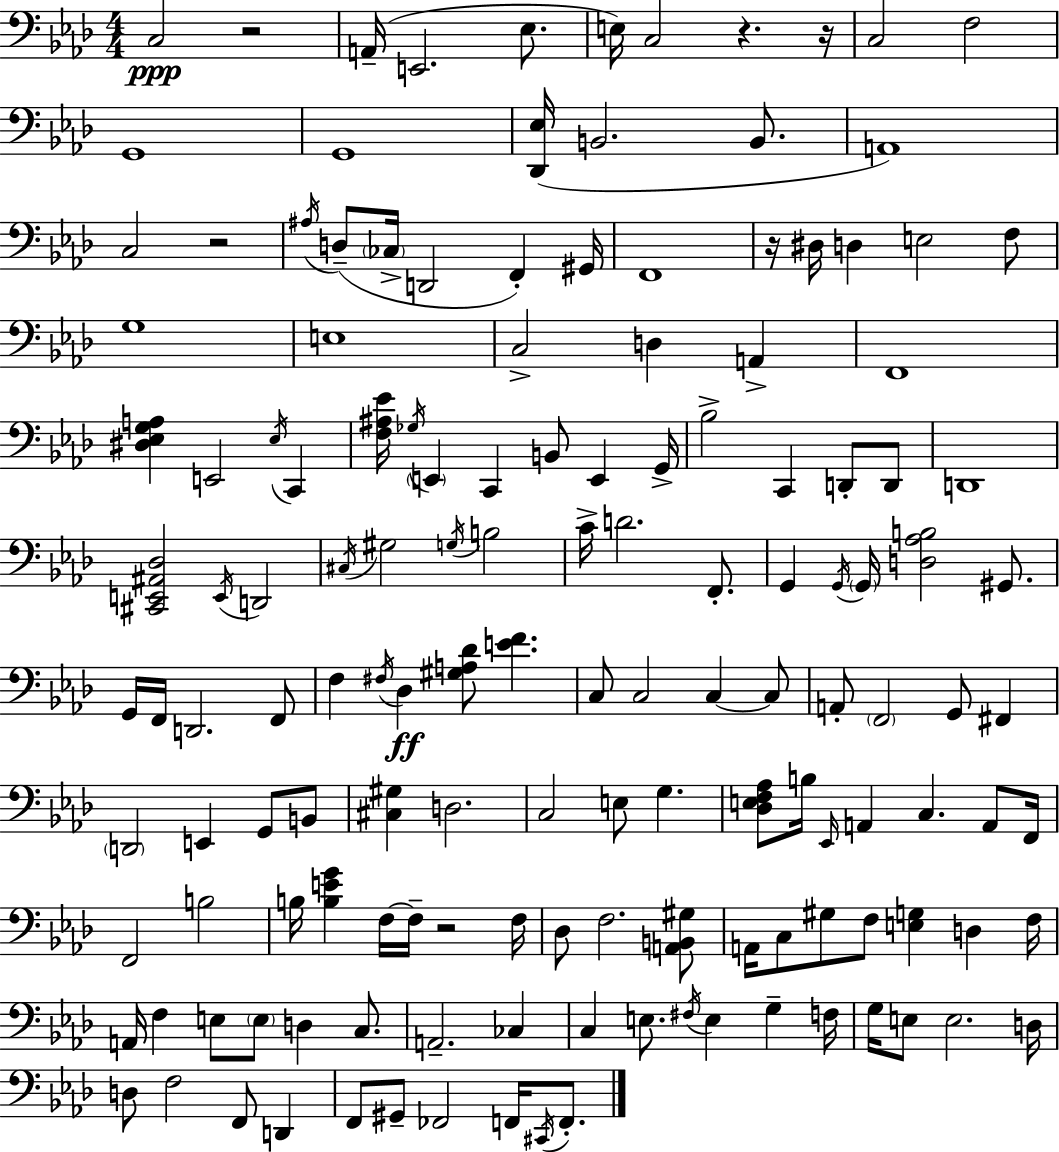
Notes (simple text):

C3/h R/h A2/s E2/h. Eb3/e. E3/s C3/h R/q. R/s C3/h F3/h G2/w G2/w [Db2,Eb3]/s B2/h. B2/e. A2/w C3/h R/h {A#3/s} D3/e Cb3/s D2/h F2/q G#2/s F2/w R/s D#3/s D3/q E3/h F3/e G3/w E3/w C3/h D3/q A2/q F2/w [D#3,Eb3,G3,A3]/q E2/h {Eb3/s} C2/q [F3,A#3,Eb4]/s {Gb3/s} E2/q C2/q B2/e E2/q G2/s Bb3/h C2/q D2/e D2/e D2/w [C#2,E2,A#2,Db3]/h {E2/s} D2/h {C#3/s} G#3/h {G3/s} B3/h C4/s D4/h. F2/e. G2/q {G2/s} G2/s [D3,Ab3,B3]/h G#2/e. G2/s F2/s D2/h. F2/e F3/q {F#3/s} Db3/q [G#3,A3,Db4]/e [E4,F4]/q. C3/e C3/h C3/q C3/e A2/e F2/h G2/e F#2/q D2/h E2/q G2/e B2/e [C#3,G#3]/q D3/h. C3/h E3/e G3/q. [Db3,E3,F3,Ab3]/e B3/s {Eb2/s} A2/q C3/q. A2/e F2/s F2/h B3/h B3/s [B3,E4,G4]/q F3/s F3/s R/h F3/s Db3/e F3/h. [A2,B2,G#3]/e A2/s C3/e G#3/e F3/e [E3,G3]/q D3/q F3/s A2/s F3/q E3/e E3/e D3/q C3/e. A2/h. Cb3/q C3/q E3/e. {F#3/s} E3/q G3/q F3/s G3/s E3/e E3/h. D3/s D3/e F3/h F2/e D2/q F2/e G#2/e Fb2/h F2/s {C#2/s} F2/e.